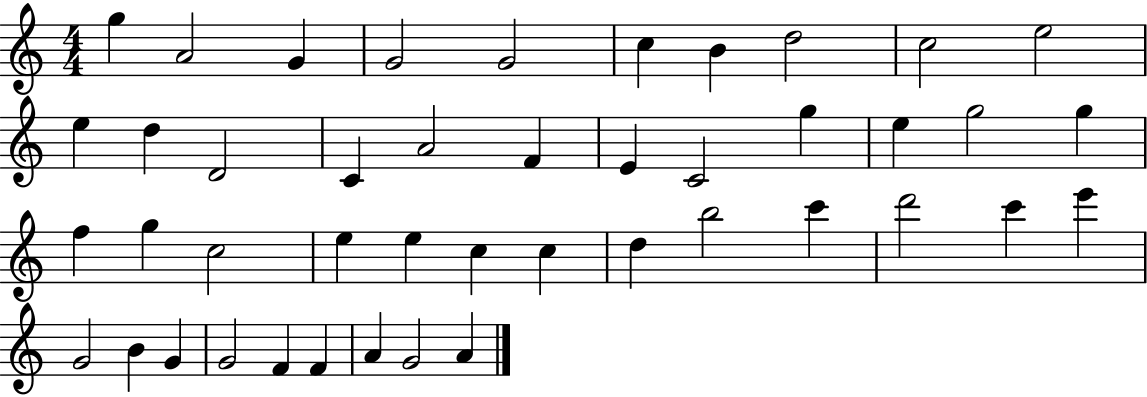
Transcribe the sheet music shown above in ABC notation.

X:1
T:
M:4/4
L:1/8
K:C
g2 A4 G2 | G4 G4 | c2 B2 d4 | c4 e4 |
e2 d2 D4 | C2 A4 F2 | E2 C4 g2 | e2 g4 g2 |
f2 g2 c4 | e2 e2 c2 c2 | d2 b4 c'2 | d'4 c'2 e'2 |
G4 B2 G2 | G4 F2 F2 | A2 G4 A2 |]